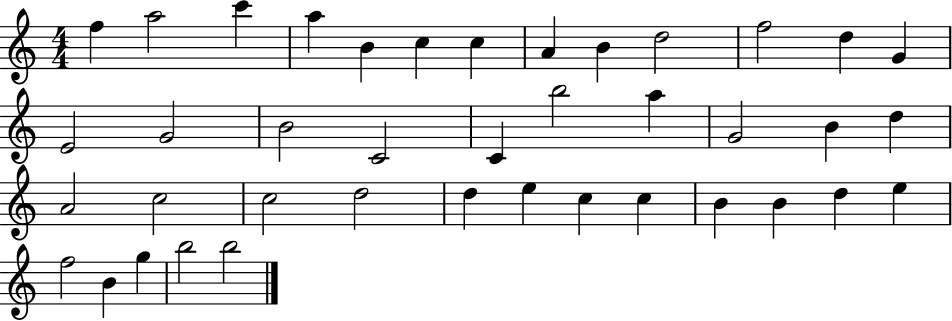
F5/q A5/h C6/q A5/q B4/q C5/q C5/q A4/q B4/q D5/h F5/h D5/q G4/q E4/h G4/h B4/h C4/h C4/q B5/h A5/q G4/h B4/q D5/q A4/h C5/h C5/h D5/h D5/q E5/q C5/q C5/q B4/q B4/q D5/q E5/q F5/h B4/q G5/q B5/h B5/h